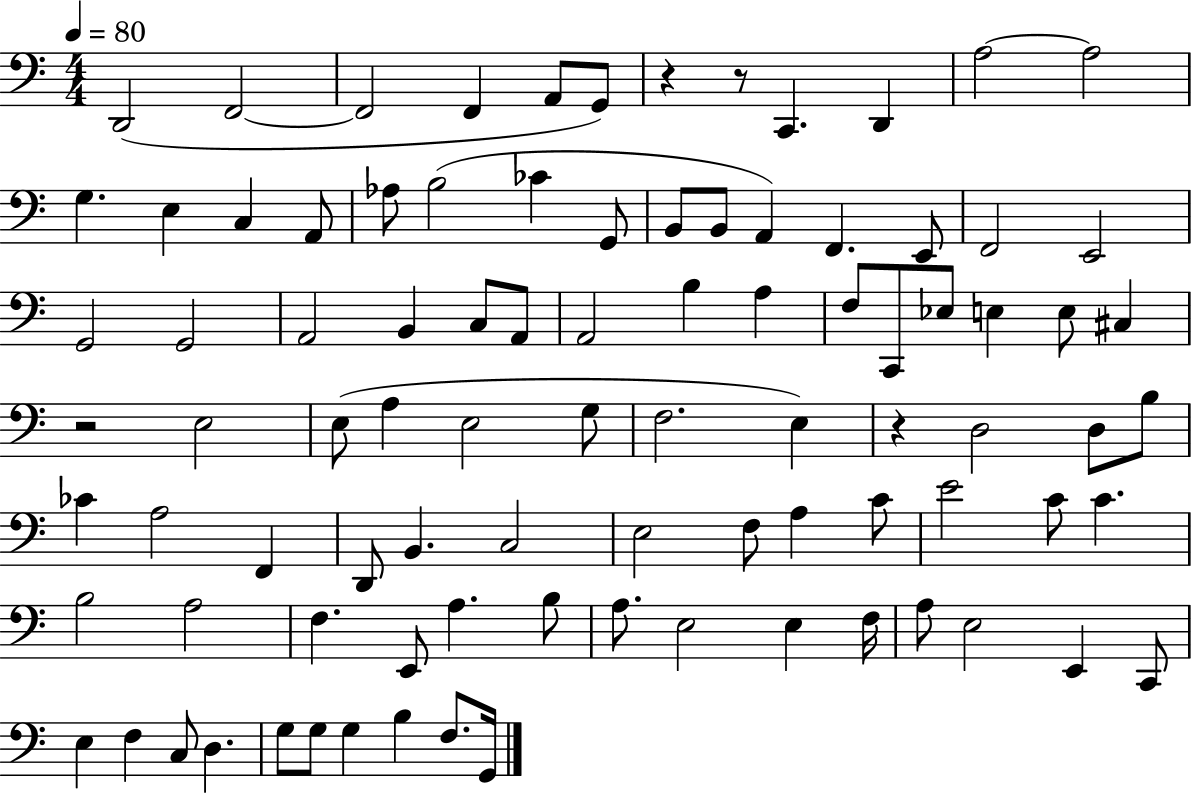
D2/h F2/h F2/h F2/q A2/e G2/e R/q R/e C2/q. D2/q A3/h A3/h G3/q. E3/q C3/q A2/e Ab3/e B3/h Cb4/q G2/e B2/e B2/e A2/q F2/q. E2/e F2/h E2/h G2/h G2/h A2/h B2/q C3/e A2/e A2/h B3/q A3/q F3/e C2/e Eb3/e E3/q E3/e C#3/q R/h E3/h E3/e A3/q E3/h G3/e F3/h. E3/q R/q D3/h D3/e B3/e Cb4/q A3/h F2/q D2/e B2/q. C3/h E3/h F3/e A3/q C4/e E4/h C4/e C4/q. B3/h A3/h F3/q. E2/e A3/q. B3/e A3/e. E3/h E3/q F3/s A3/e E3/h E2/q C2/e E3/q F3/q C3/e D3/q. G3/e G3/e G3/q B3/q F3/e. G2/s